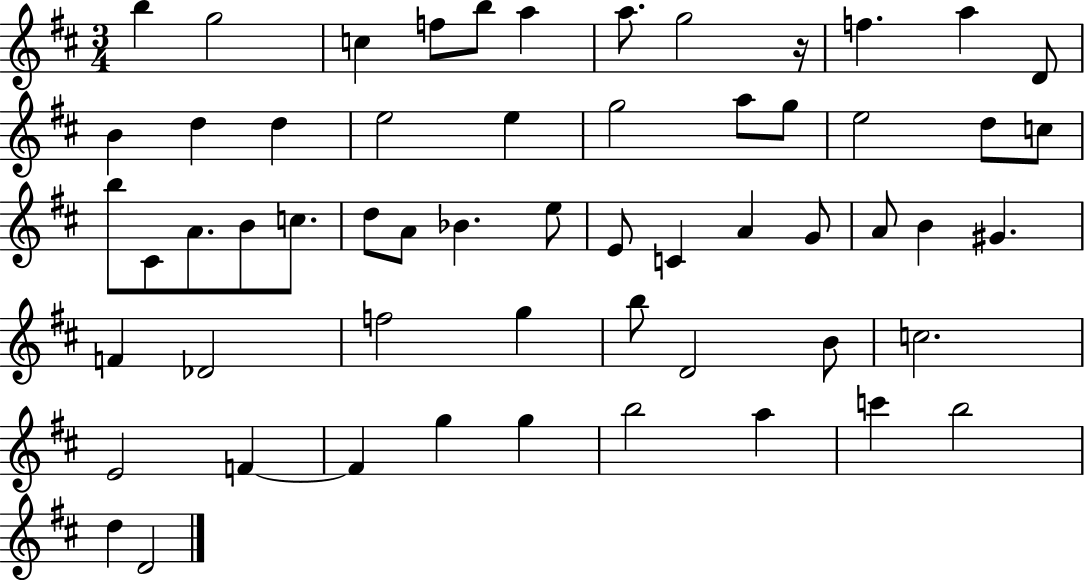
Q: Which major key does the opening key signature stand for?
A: D major